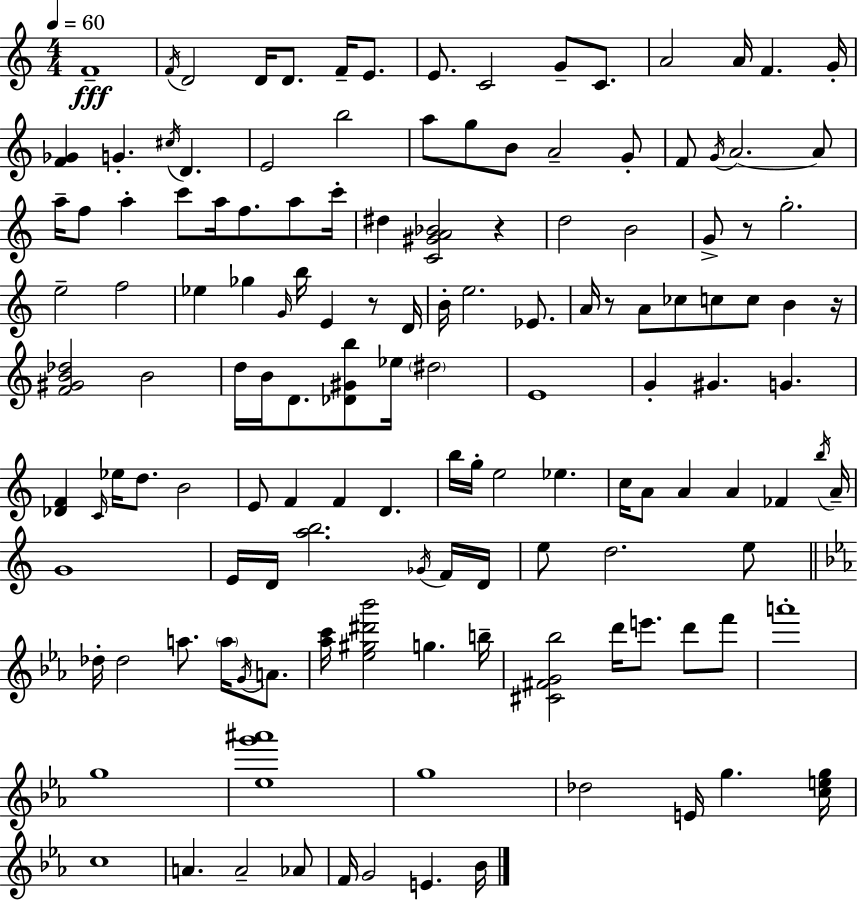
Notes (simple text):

F4/w {F4/s} D4/h D4/s D4/e. F4/s E4/e. E4/e. C4/h G4/e C4/e. A4/h A4/s F4/q. G4/s [F4,Gb4]/q G4/q. {C#5/s} D4/q. E4/h B5/h A5/e G5/e B4/e A4/h G4/e F4/e {G4/s} A4/h. A4/e A5/s F5/e A5/q C6/e A5/s F5/e. A5/e C6/s D#5/q [C4,G#4,A4,Bb4]/h R/q D5/h B4/h G4/e R/e G5/h. E5/h F5/h Eb5/q Gb5/q {G4/s} B5/s E4/q R/e D4/s B4/s E5/h. Eb4/e. A4/s R/e A4/e Cb5/e C5/e C5/e B4/q R/s [F4,G#4,B4,Db5]/h B4/h D5/s B4/s D4/e. [Db4,G#4,B5]/e Eb5/s D#5/h E4/w G4/q G#4/q. G4/q. [Db4,F4]/q {C4/s} Eb5/s D5/e. B4/h E4/e F4/q F4/q D4/q. B5/s G5/s E5/h Eb5/q. C5/s A4/e A4/q A4/q Fb4/q {B5/s} A4/s G4/w E4/s D4/s [A5,B5]/h. {Gb4/s} F4/s D4/s E5/e D5/h. E5/e Db5/s Db5/h A5/e. A5/s {G4/s} A4/e. [Ab5,C6]/s [Eb5,G#5,D#6,Bb6]/h G5/q. B5/s [C#4,F#4,G4,Bb5]/h D6/s E6/e. D6/e F6/e A6/w G5/w [Eb5,G6,A#6]/w G5/w Db5/h E4/s G5/q. [C5,E5,G5]/s C5/w A4/q. A4/h Ab4/e F4/s G4/h E4/q. Bb4/s